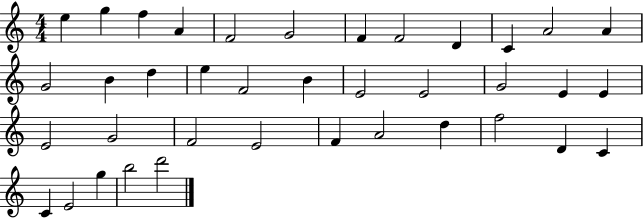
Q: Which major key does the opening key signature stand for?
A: C major